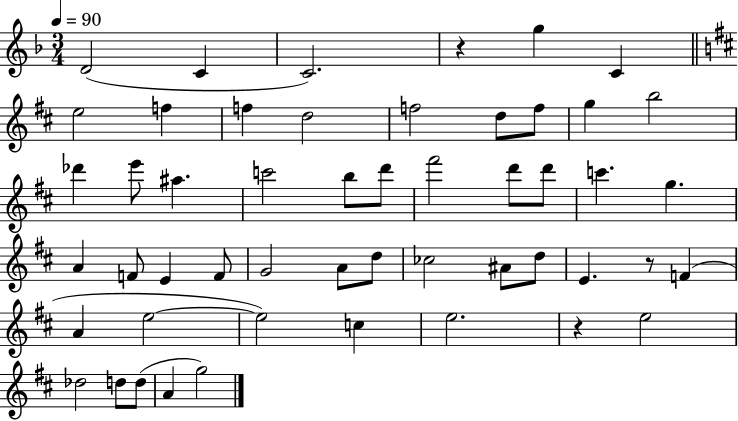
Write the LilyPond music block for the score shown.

{
  \clef treble
  \numericTimeSignature
  \time 3/4
  \key f \major
  \tempo 4 = 90
  d'2( c'4 | c'2.) | r4 g''4 c'4 | \bar "||" \break \key d \major e''2 f''4 | f''4 d''2 | f''2 d''8 f''8 | g''4 b''2 | \break des'''4 e'''8 ais''4. | c'''2 b''8 d'''8 | fis'''2 d'''8 d'''8 | c'''4. g''4. | \break a'4 f'8 e'4 f'8 | g'2 a'8 d''8 | ces''2 ais'8 d''8 | e'4. r8 f'4( | \break a'4 e''2~ | e''2) c''4 | e''2. | r4 e''2 | \break des''2 d''8 d''8( | a'4 g''2) | \bar "|."
}